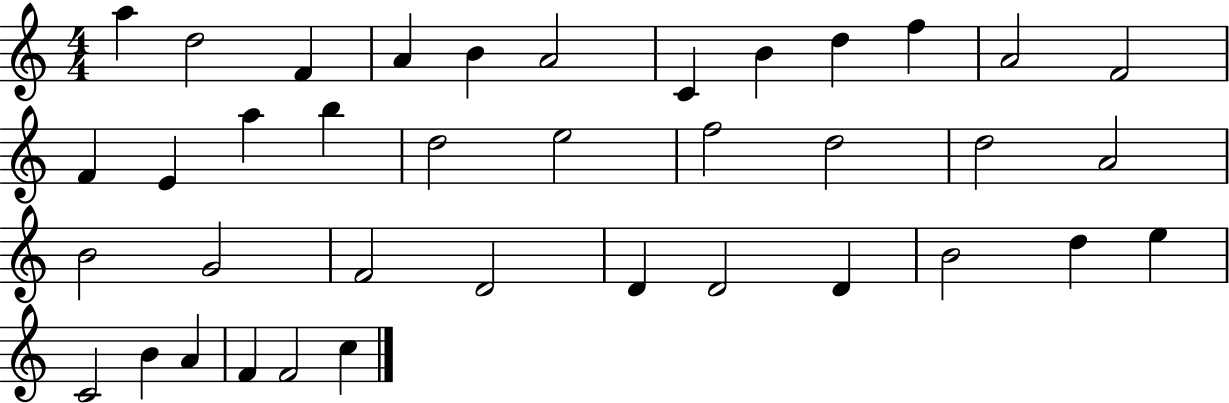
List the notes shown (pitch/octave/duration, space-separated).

A5/q D5/h F4/q A4/q B4/q A4/h C4/q B4/q D5/q F5/q A4/h F4/h F4/q E4/q A5/q B5/q D5/h E5/h F5/h D5/h D5/h A4/h B4/h G4/h F4/h D4/h D4/q D4/h D4/q B4/h D5/q E5/q C4/h B4/q A4/q F4/q F4/h C5/q